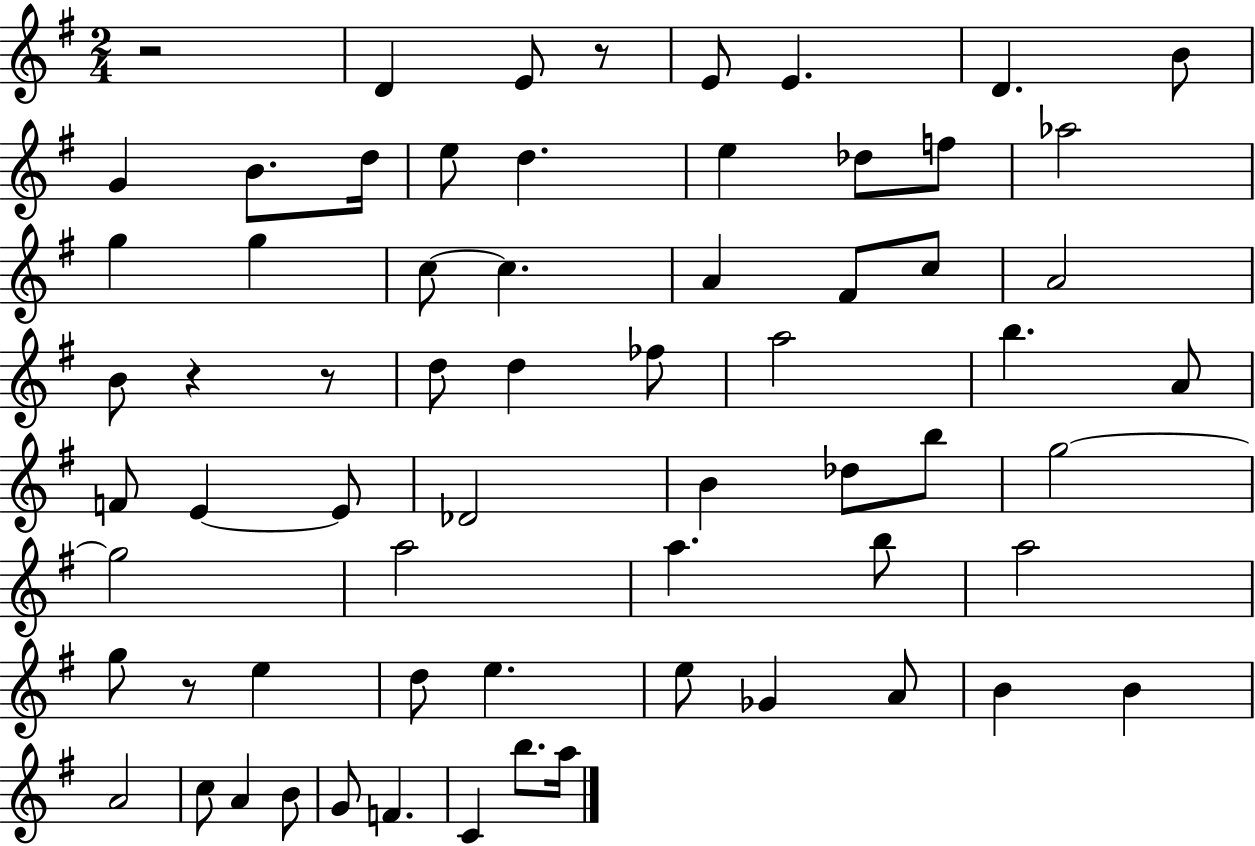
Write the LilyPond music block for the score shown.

{
  \clef treble
  \numericTimeSignature
  \time 2/4
  \key g \major
  r2 | d'4 e'8 r8 | e'8 e'4. | d'4. b'8 | \break g'4 b'8. d''16 | e''8 d''4. | e''4 des''8 f''8 | aes''2 | \break g''4 g''4 | c''8~ c''4. | a'4 fis'8 c''8 | a'2 | \break b'8 r4 r8 | d''8 d''4 fes''8 | a''2 | b''4. a'8 | \break f'8 e'4~ e'8 | des'2 | b'4 des''8 b''8 | g''2~ | \break g''2 | a''2 | a''4. b''8 | a''2 | \break g''8 r8 e''4 | d''8 e''4. | e''8 ges'4 a'8 | b'4 b'4 | \break a'2 | c''8 a'4 b'8 | g'8 f'4. | c'4 b''8. a''16 | \break \bar "|."
}